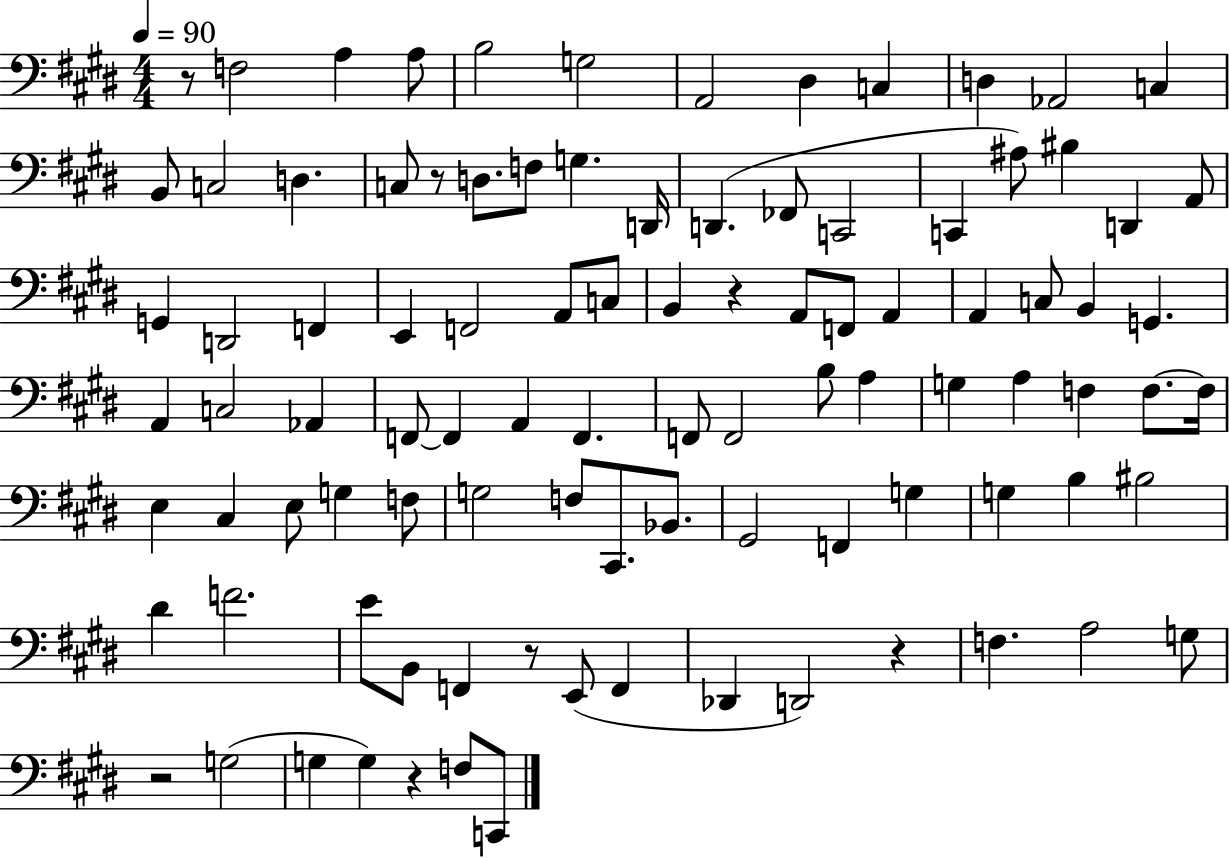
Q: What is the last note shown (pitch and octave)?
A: C2